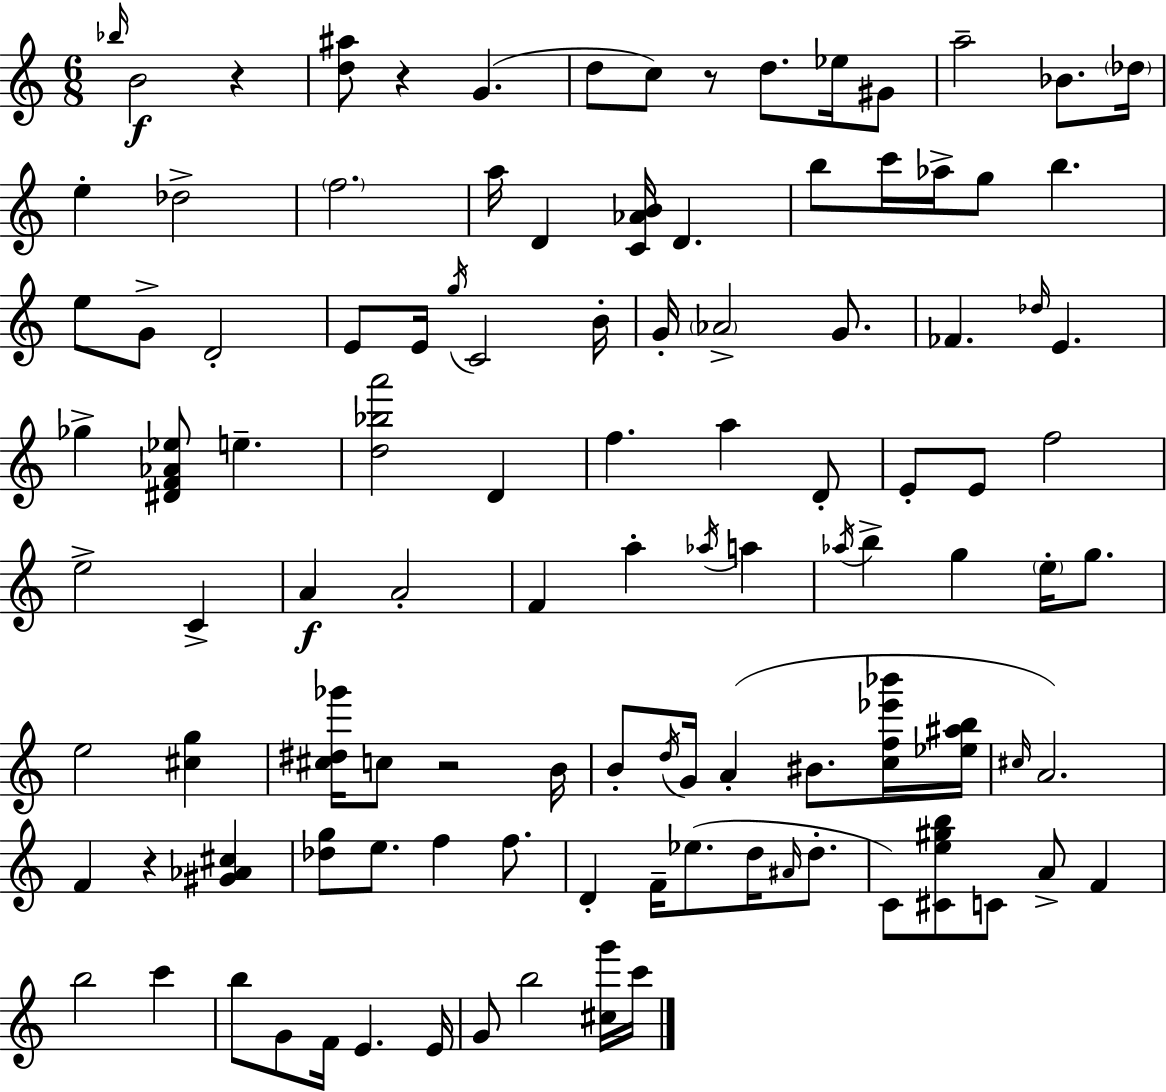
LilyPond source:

{
  \clef treble
  \numericTimeSignature
  \time 6/8
  \key c \major
  \grace { bes''16 }\f b'2 r4 | <d'' ais''>8 r4 g'4.( | d''8 c''8) r8 d''8. ees''16 gis'8 | a''2-- bes'8. \parenthesize des''16 | \break e''4-. des''2-> | \parenthesize f''2. | a''16 d'4 <c' aes' b'>16 d'4. | b''8 c'''16 aes''16-> g''8 b''4. | \break e''8 g'8-> d'2-. | e'8 e'16 \acciaccatura { g''16 } c'2 b'16-. | g'16-. \parenthesize aes'2-> g'8. | fes'4. \grace { des''16 } e'4. | \break ges''4-> <dis' f' aes' ees''>8 e''4.-- | <d'' bes'' a'''>2 d'4 | f''4. a''4 d'8-. | e'8-. e'8 f''2 | \break e''2-> c'4-> | a'4\f a'2-. | f'4 a''4-. \acciaccatura { aes''16 } a''4 | \acciaccatura { aes''16 } b''4-> g''4 \parenthesize e''16-. g''8. | \break e''2 <cis'' g''>4 | <cis'' dis'' ges'''>16 c''8 r2 b'16 | b'8-. \acciaccatura { d''16 } g'16 a'4-.( bis'8. <c'' f'' ees''' bes'''>16 <ees'' ais'' b''>16 | \grace { cis''16 }) a'2. | \break f'4 r4 <gis' aes' cis''>4 | <des'' g''>8 e''8. f''4 f''8. | d'4-. f'16-- ees''8.( d''16 \grace { ais'16 } d''8.-. | c'8) <cis' e'' gis'' b''>8 c'8 a'8-> f'4 | \break b''2 c'''4 | b''8 g'8 f'16 e'4. e'16 | g'8 b''2 <cis'' g'''>16 c'''16 | \bar "|."
}